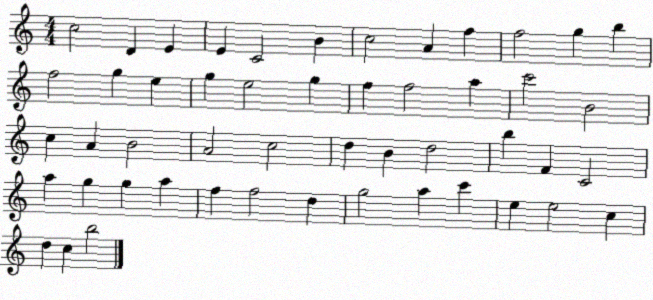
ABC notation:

X:1
T:
M:4/4
L:1/8
K:C
c4 D2 E2 | E2 C4 B2 | c4 A2 f2 | f4 g2 b2 |
f4 g2 e2 | g2 e4 g2 | f2 f4 a2 | c'4 B4 |
c2 A2 B4 | A4 c4 | d2 B2 d4 | b2 F2 C4 |
a2 g2 g2 a2 | f2 f4 d2 | g4 a2 c'2 | e2 e4 c2 |
d2 c2 b4 |]